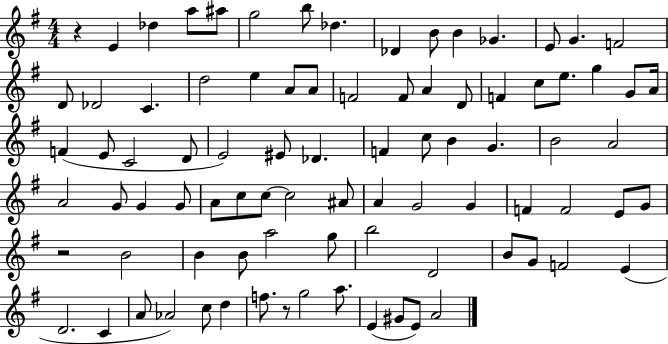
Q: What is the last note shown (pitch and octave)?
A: A4